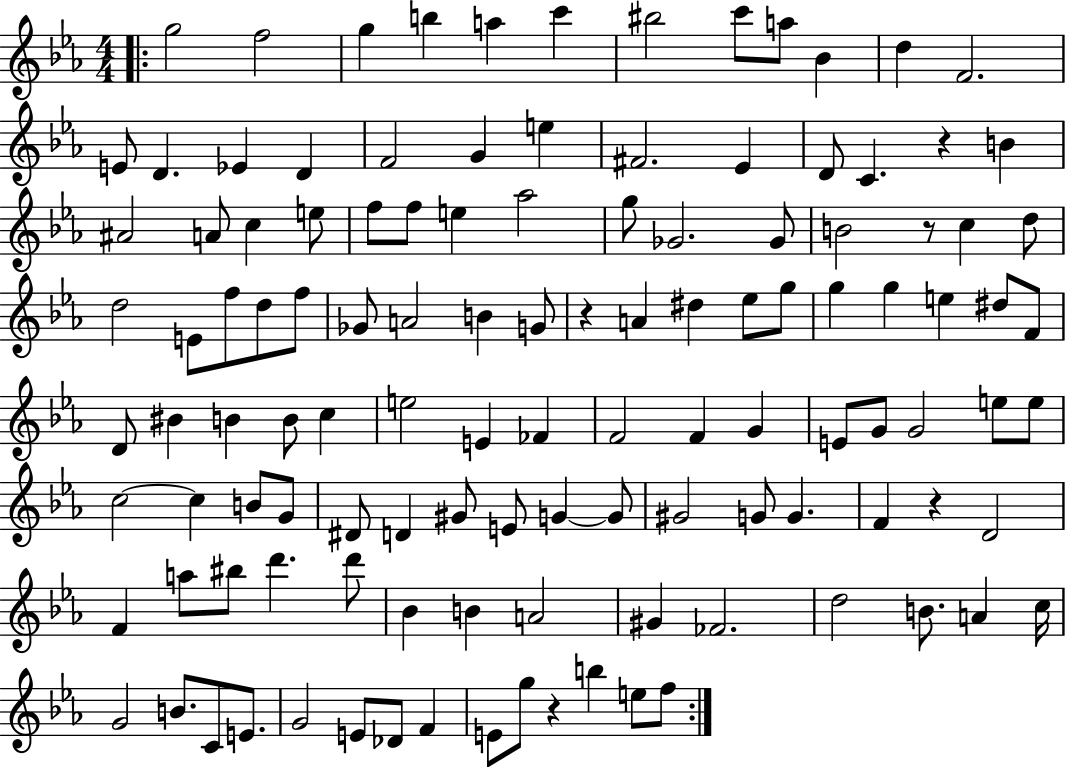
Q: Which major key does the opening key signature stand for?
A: Eb major